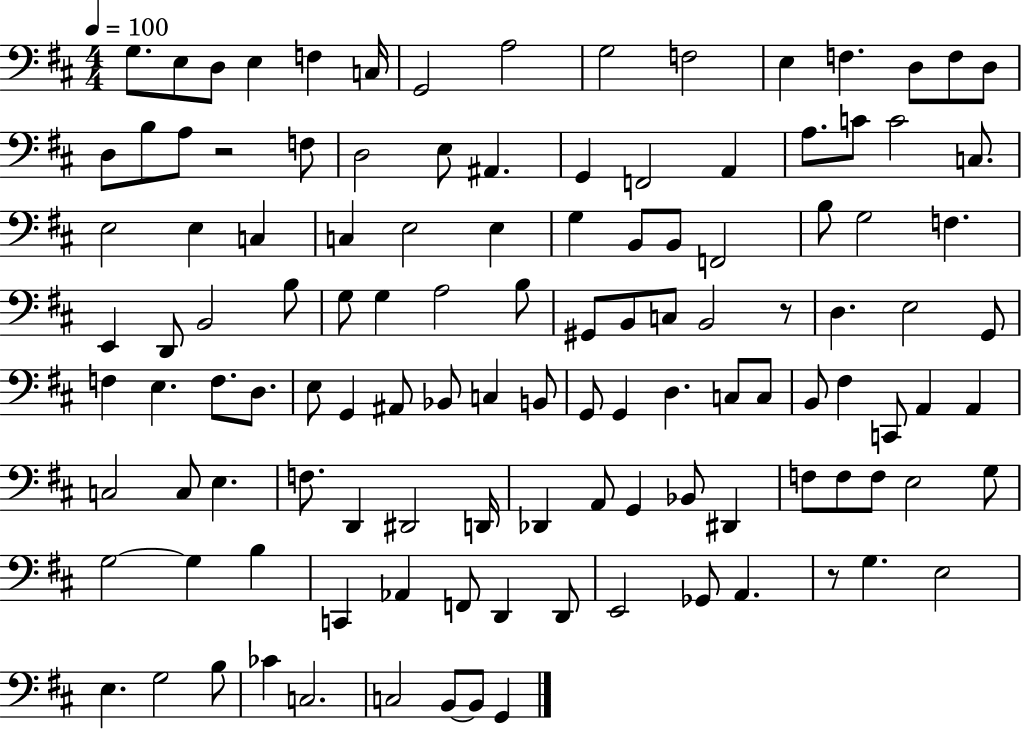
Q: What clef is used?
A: bass